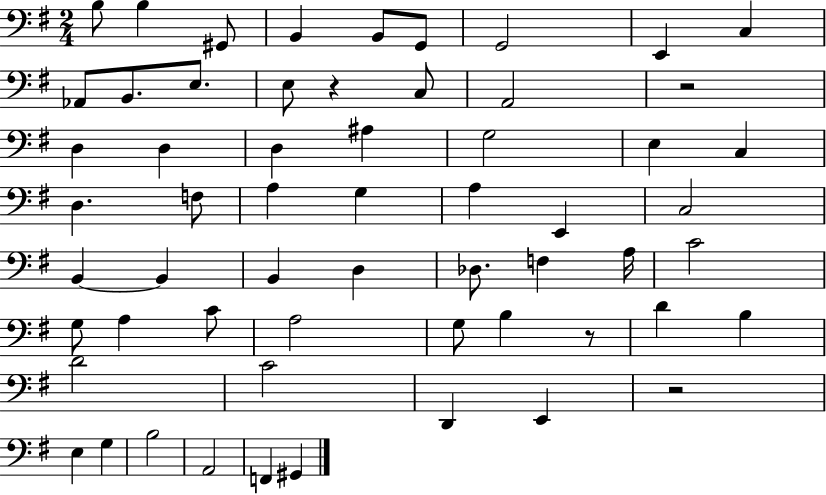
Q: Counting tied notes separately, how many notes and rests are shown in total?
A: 59